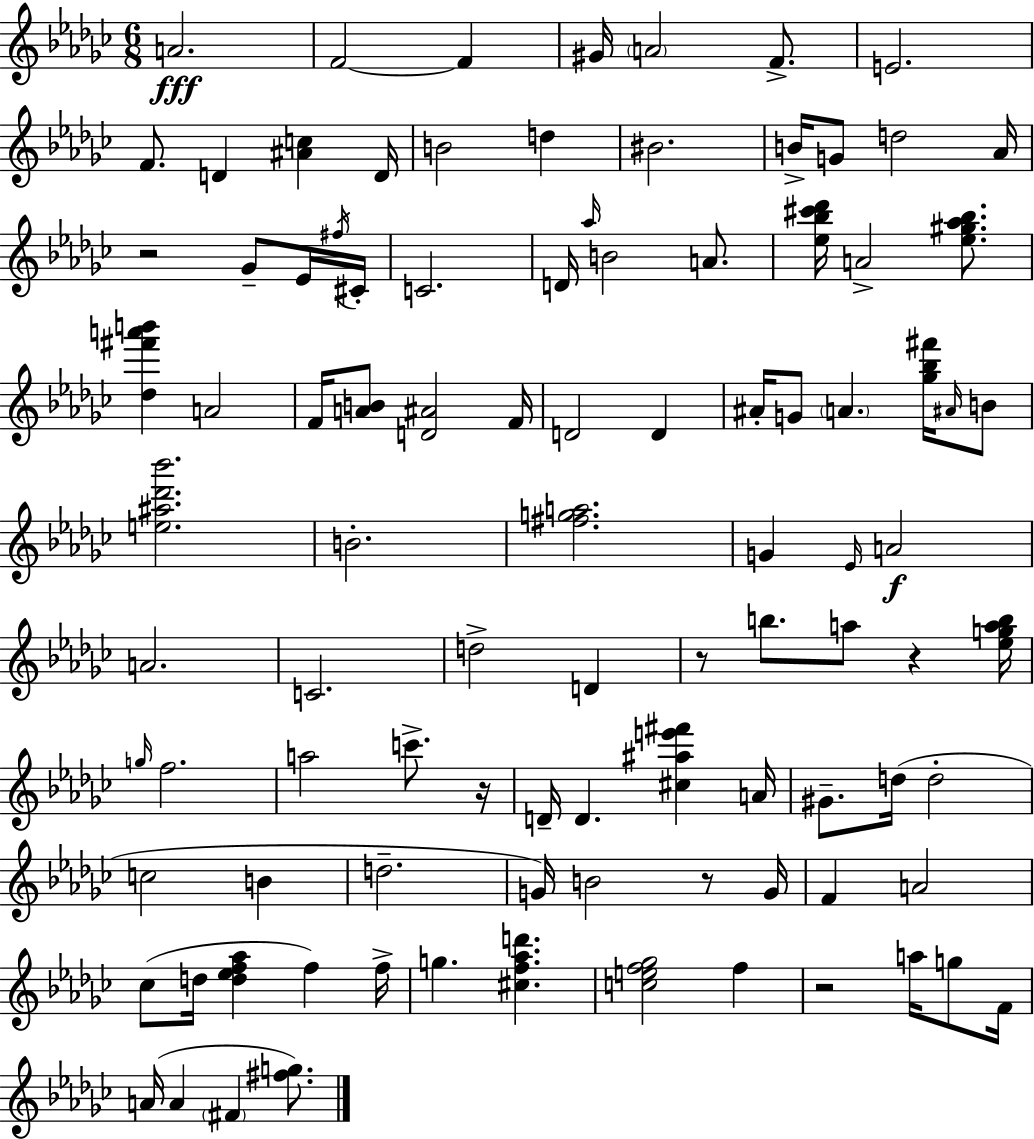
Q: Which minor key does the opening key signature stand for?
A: Eb minor